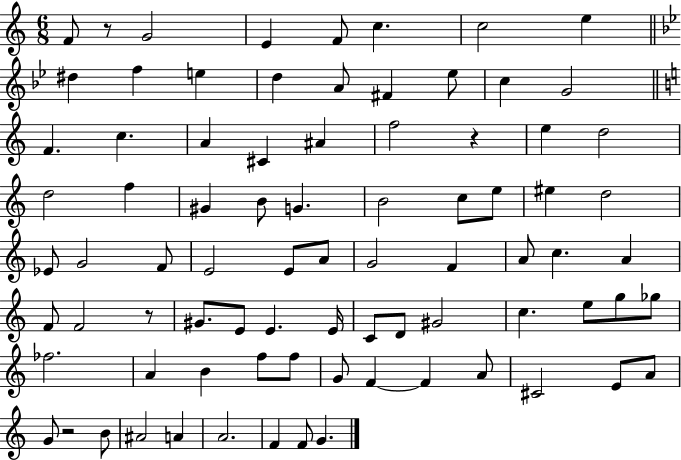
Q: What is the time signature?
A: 6/8